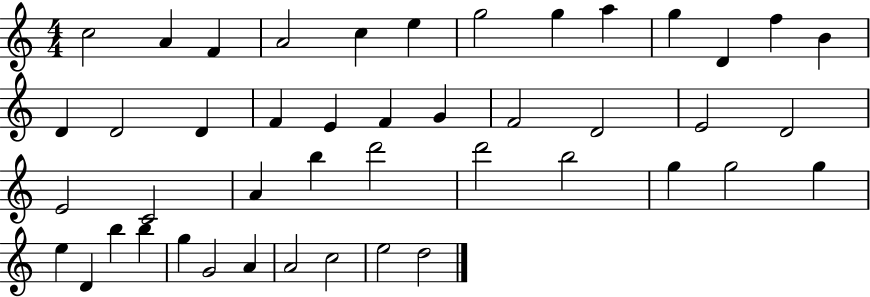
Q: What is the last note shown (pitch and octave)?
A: D5